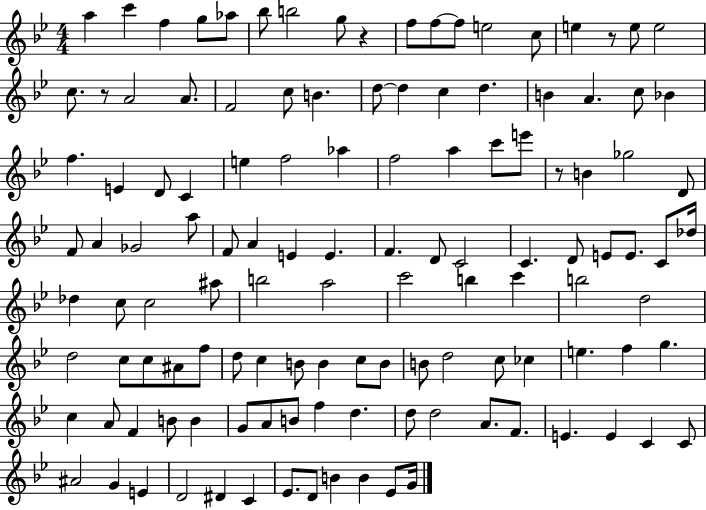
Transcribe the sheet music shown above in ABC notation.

X:1
T:
M:4/4
L:1/8
K:Bb
a2 c'2 f2 g _a | b =b4 g z2 | f f- f =e4 c | =e2 z =e =e4 |
c3/2 z A4 A3/2 | F4 c =B3 | d- d2 c2 d3 | =B2 A3 c _B2 |
f3 =E2 D C2 | =e2 f4 _a2 | f4 a2 c' =e' | z =B2 _g4 D |
F A2 _G4 a | F A2 =E2 =E3 | F3 D C4 | C3 D =E =E3/2 C _d/2 |
_d2 c c4 ^a | =b4 a4 | c'4 =b2 c'2 | =b4 d4 |
d4 c c ^A f | d c2 =B =B2 c =B | =B d4 c _c2 | =e3 f2 g3 |
c2 A F2 =B =B2 | G A =B f2 d3 | d d4 A3/2 F3/2 | =E3 =E2 C2 C |
^A4 G2 =E2 | D4 ^D2 C2 | E3/2 D =B2 =B2 E G/2 |]